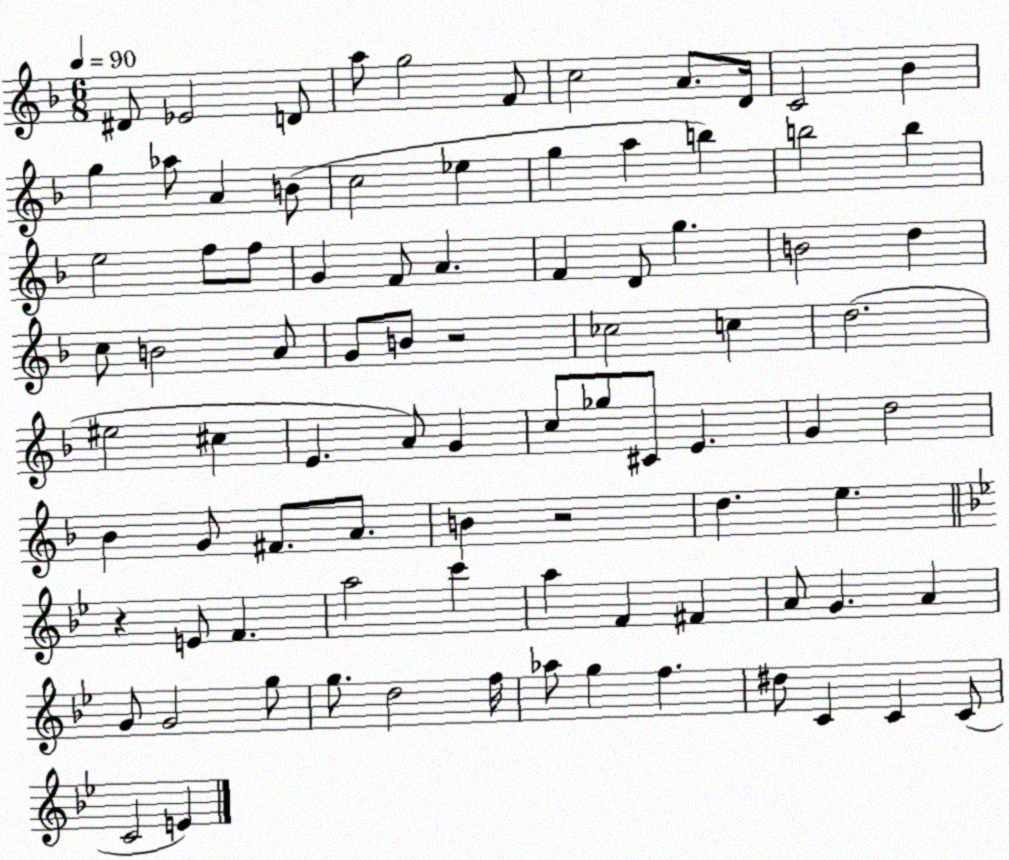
X:1
T:
M:6/8
L:1/8
Q:1/4=90
K:F
^D _E4 =D | a g4 F | c4 A3/2 D/2 | C4 B2 |
g2 _a =A2 (=B | c4 _e2 | g2 a2 =b2) | =b4 =b2 |
e4 f f | G2 F A3 | F2 D g3 | =B4 d2 |
c =B4 A | G =B z4 | _c4 =c2 | (d6 |
^e4 ^c2 | E3 A) G2 | c _g ^C E3 | G2 d4 |
B2 G ^F3/2 A3/2 | =B2 z4 | d3 e3 ||
K:Gm
z2 =E F3 | a4 c'2 | a2 F2 ^F2 | A G3 A2 |
G G4 g | g3/2 d4 f/2 | _a g2 f3 | ^d C2 C2 (C |
C4 =E2) |]